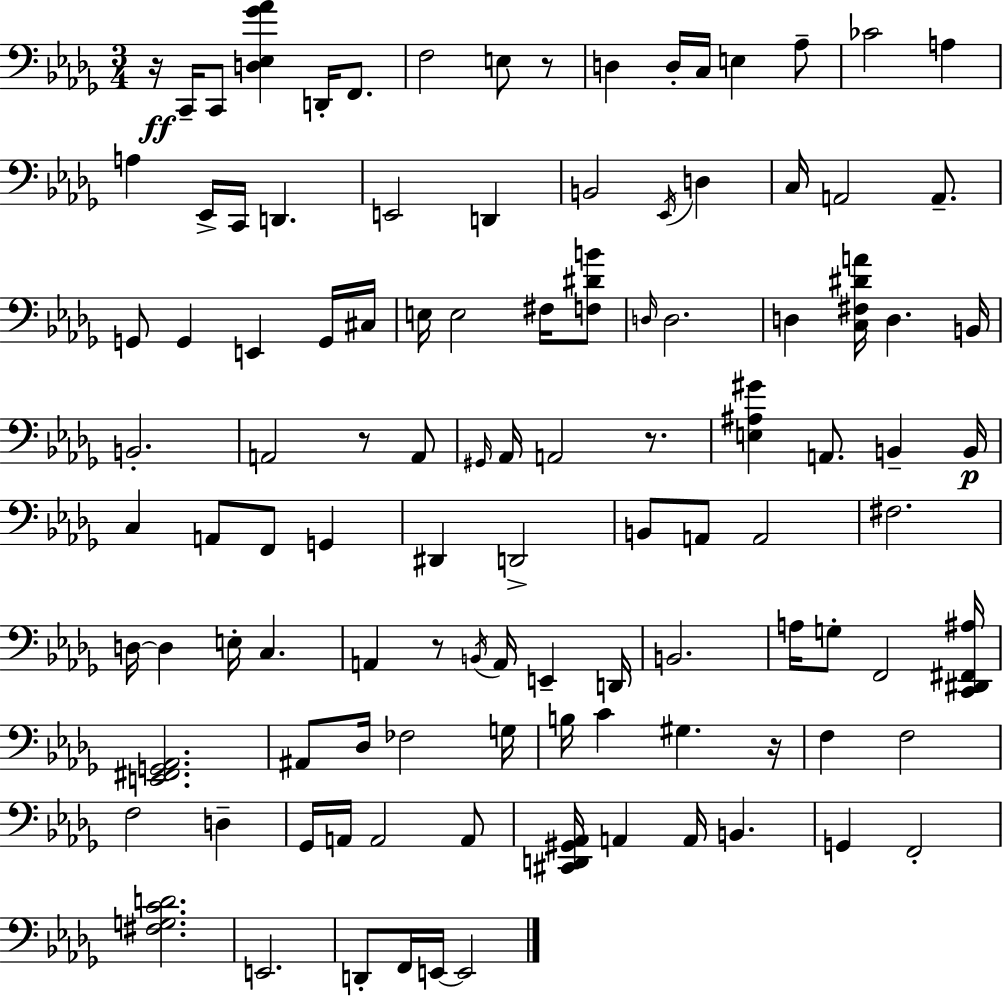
R/s C2/s C2/e [D3,Eb3,Gb4,Ab4]/q D2/s F2/e. F3/h E3/e R/e D3/q D3/s C3/s E3/q Ab3/e Cb4/h A3/q A3/q Eb2/s C2/s D2/q. E2/h D2/q B2/h {Eb2/s} D3/q C3/s A2/h A2/e. G2/e G2/q E2/q G2/s C#3/s E3/s E3/h F#3/s [F3,D#4,B4]/e {D3/s} D3/h. D3/q [C3,F#3,D#4,A4]/s D3/q. B2/s B2/h. A2/h R/e A2/e {G#2/s} Ab2/s A2/h R/e. [E3,A#3,G#4]/q A2/e. B2/q B2/s C3/q A2/e F2/e G2/q D#2/q D2/h B2/e A2/e A2/h F#3/h. D3/s D3/q E3/s C3/q. A2/q R/e {B2/s} A2/s E2/q D2/s B2/h. A3/s G3/e F2/h [C2,D#2,F#2,A#3]/s [E2,F#2,G2,Ab2]/h. A#2/e Db3/s Fb3/h G3/s B3/s C4/q G#3/q. R/s F3/q F3/h F3/h D3/q Gb2/s A2/s A2/h A2/e [C#2,D2,G#2,Ab2]/s A2/q A2/s B2/q. G2/q F2/h [F#3,G3,C4,D4]/h. E2/h. D2/e F2/s E2/s E2/h